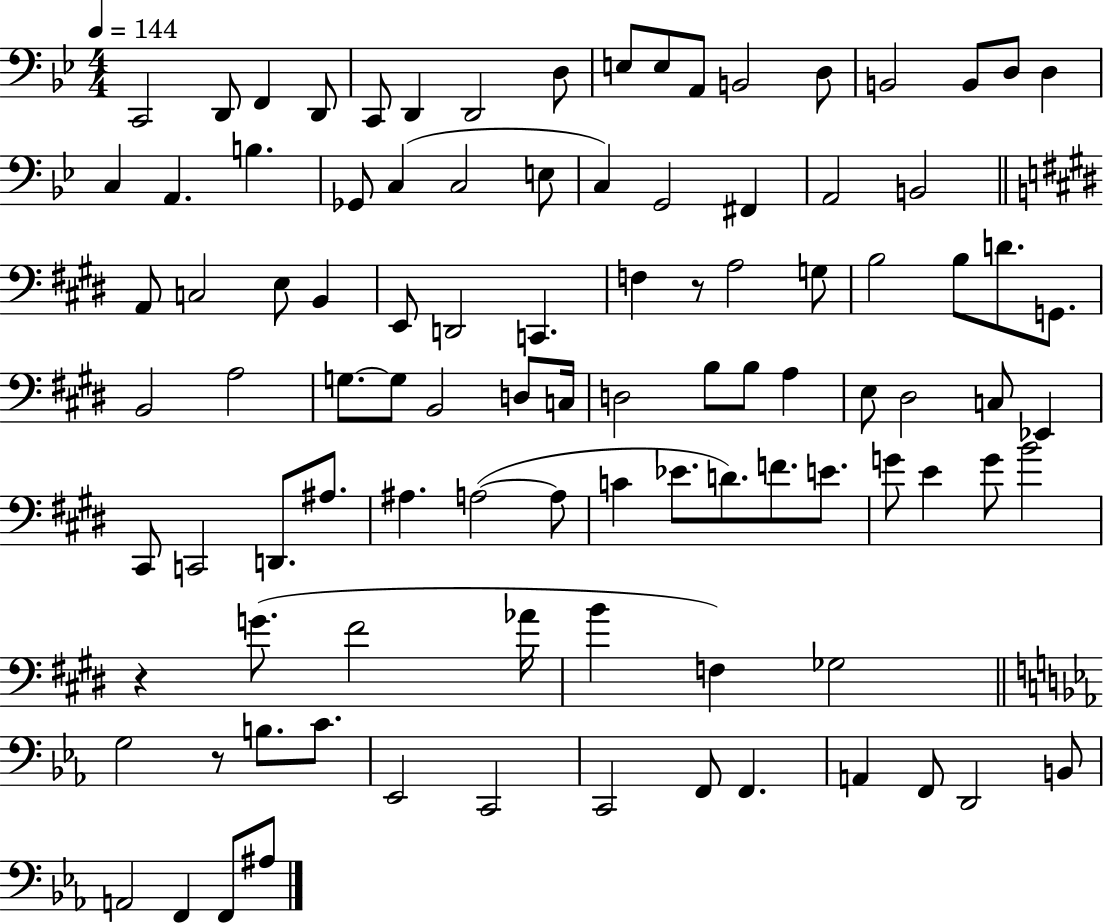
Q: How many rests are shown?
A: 3